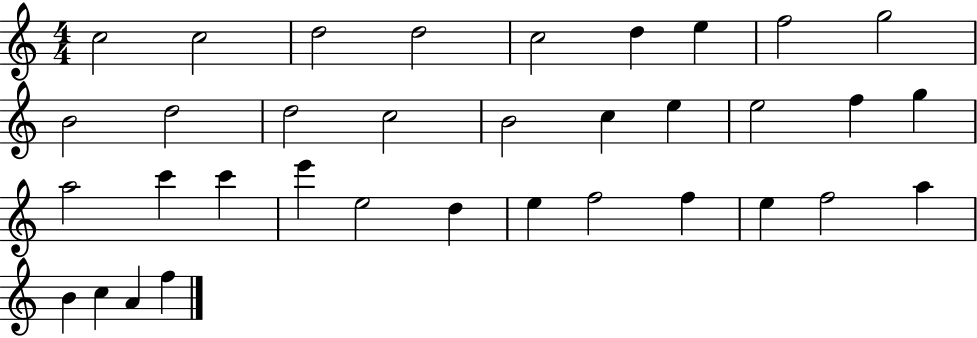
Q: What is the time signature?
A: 4/4